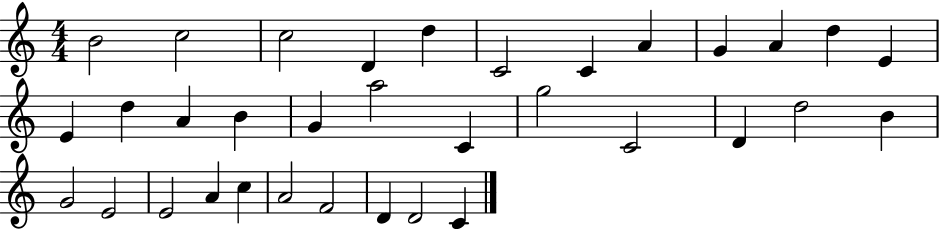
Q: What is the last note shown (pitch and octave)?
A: C4